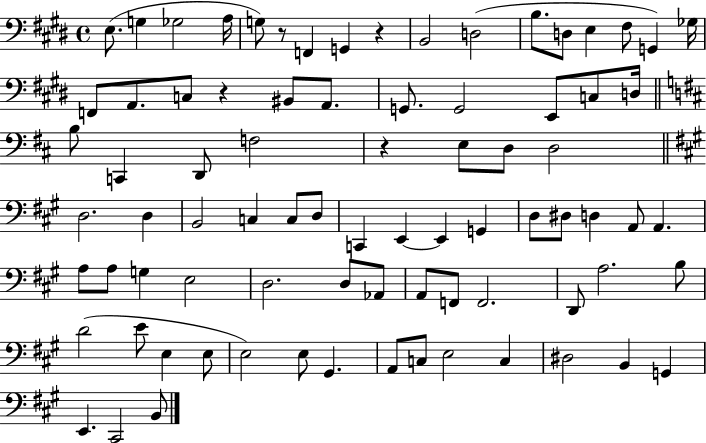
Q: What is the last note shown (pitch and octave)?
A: B2